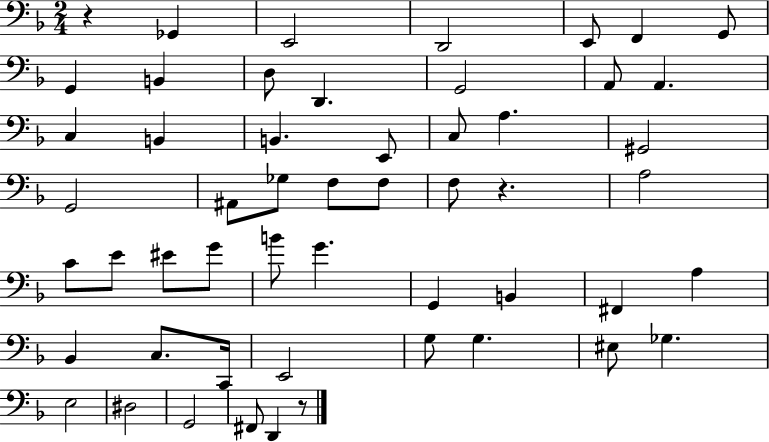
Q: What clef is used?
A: bass